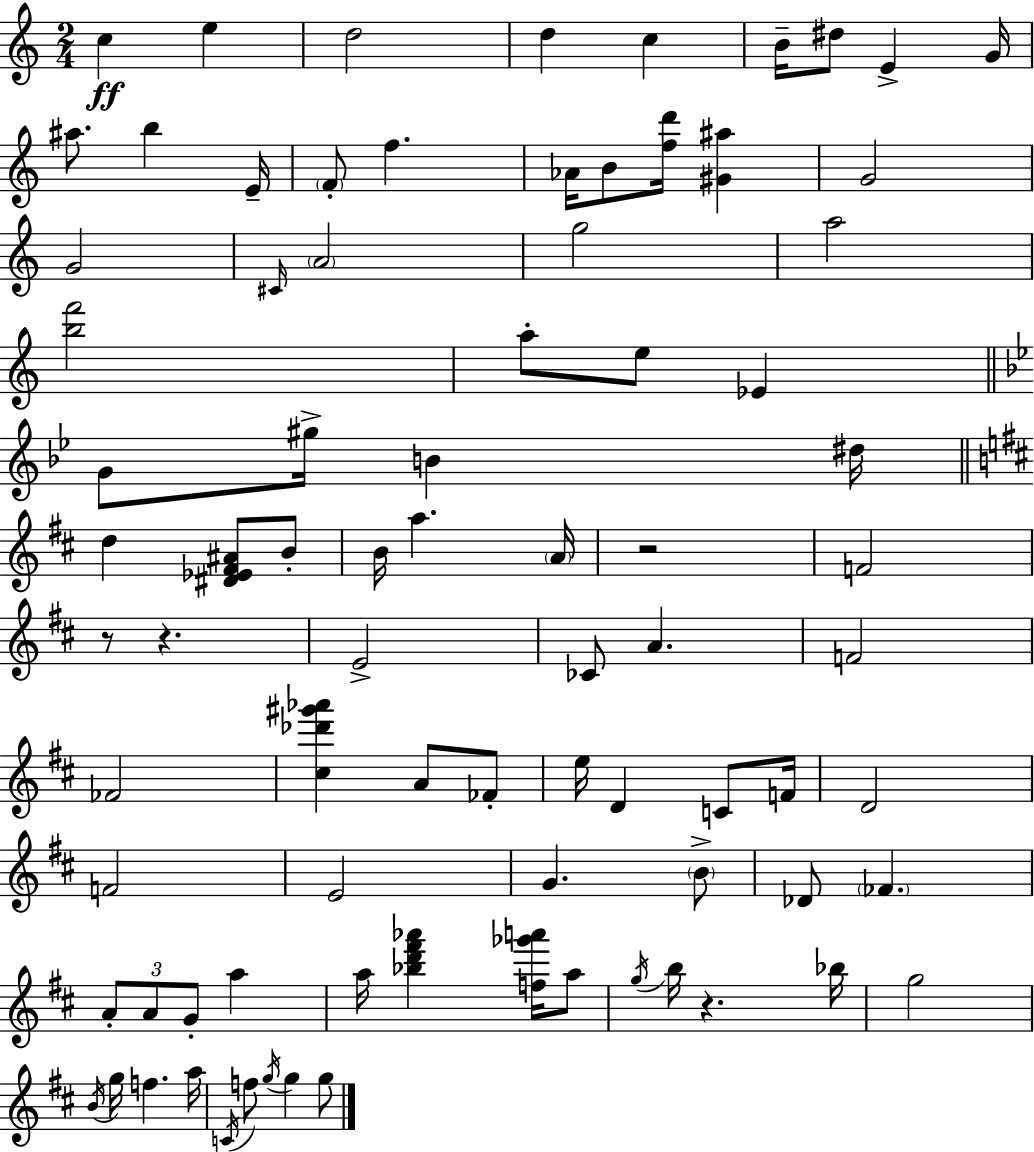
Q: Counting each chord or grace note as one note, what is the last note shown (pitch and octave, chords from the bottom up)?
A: G5